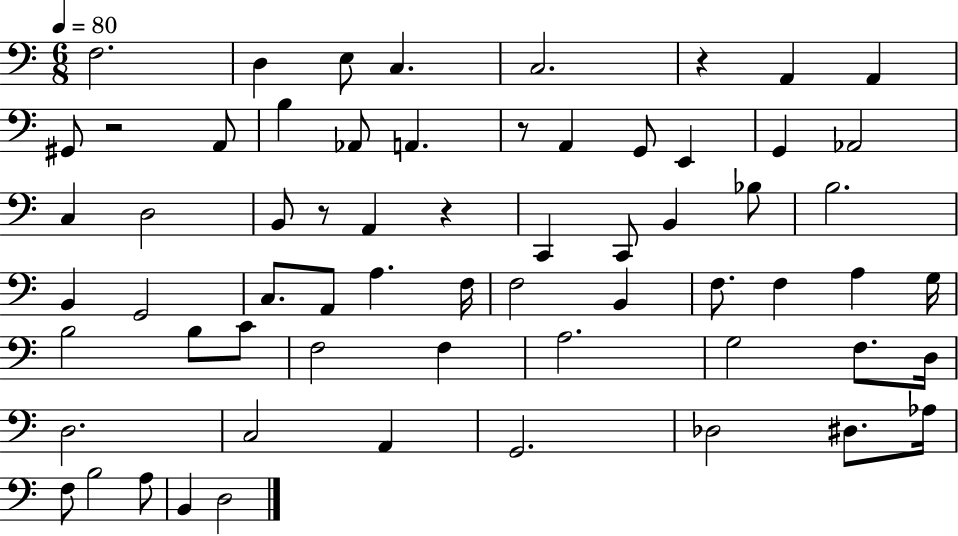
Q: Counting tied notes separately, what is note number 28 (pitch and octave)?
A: G2